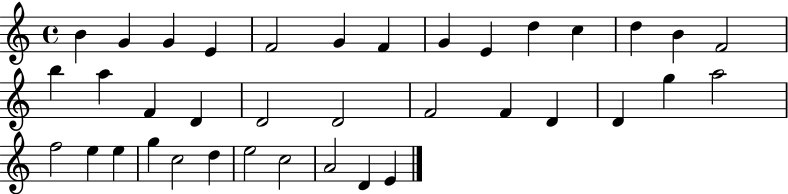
X:1
T:
M:C
L:1/8
K:C
B2 G2 G2 E2 | F4 G2 F2 | G2 E2 d2 c2 | d2 B2 F4 |
b2 a2 F2 D2 | D4 D4 | F4 F2 D2 | D2 g2 a4 |
f4 e2 e2 | g2 c4 d2 | e4 c4 | A4 D2 E2 |]